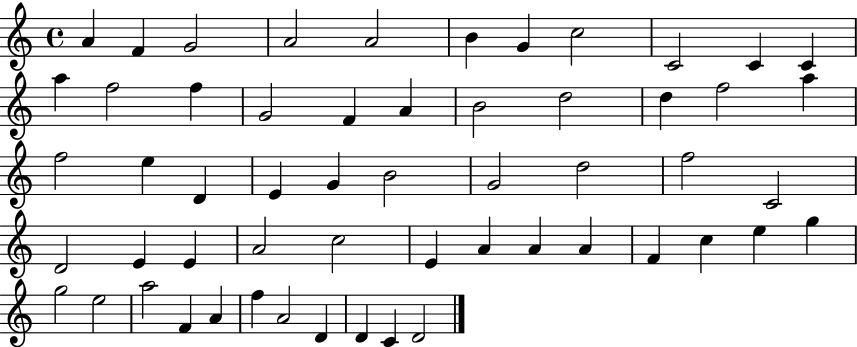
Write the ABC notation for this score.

X:1
T:
M:C
L:1/8
K:C
A2 F2 G4 | A4 A4 | B2 G2 c4 | C4 C2 C2 |
a2 f4 f2 | G4 F2 A2 | B4 d4 | d2 f4 a2 |
f4 e2 D2 | E2 G2 B4 | G4 d4 | f4 C4 |
D4 E2 E2 | A4 c4 | E2 A2 A2 A2 | F2 c2 e2 g2 |
g4 e4 | a4 F2 A2 | f2 A4 D2 | D2 C2 D4 |]